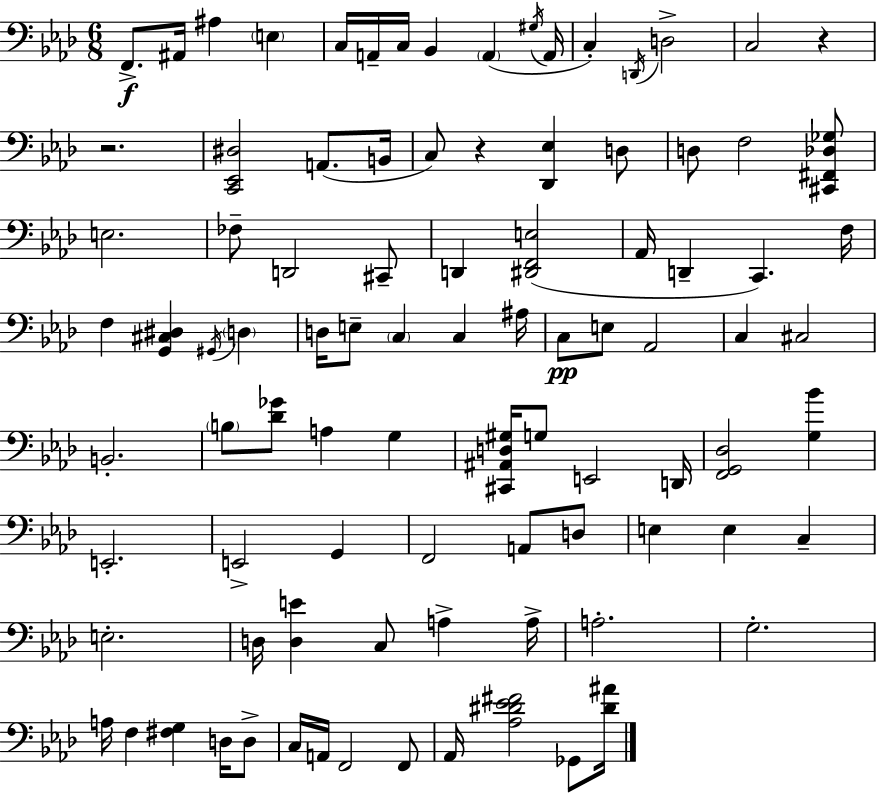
X:1
T:
M:6/8
L:1/8
K:Fm clef=bass
!f!!accent!F,,3/2 ^A,,/2 ^A,2 =E,2 | C,/2 !tenuto!=A,,/2 C,/2 B,,2 (=A,,2 {/^G,/2} =A,,/2 | .C,2) {/=D,,/2} !accent!=D,4 | C,4 z2 |
z6 | [C,,E,,^D,]4 (=A,,3/2 =B,,/2 | C,) z2 [D,,E,]2 =D, | =D, F,4 [^C,,^F,,_D,_G,] |
=E,6 | !tenuto!_F, =D,,4 !tenuto!^C,, | =D,,2 ([^D,,F,,=E,]4 | A,,/2 !tenuto!=D,,2 C,,3) F,/2 |
F,2 [G,,^C,^D,]2 {/^G,,/2} =D,2 | =D,/2 !tenuto!=E, C,2 C,2 ^A,/2 | !pp!C, =E, A,,4 | C,2 ^C,4 |
.=B,,6 | =B, [D_G] =A,2 =G,2 | [^C,,^A,,=D,^G,]/2 =G, =E,,4 =D,,/2 | [F,,G,,D,]4 [G,B]2 |
.=E,,6 | !accent!=E,,4 G,,2 | F,,4 =A,, =D, | =E,2 =E,2 !tenuto!C,2 |
.=E,6 | =D,/2 [=D,=E]2 C, !accent!=A,2 !accent!=A,/2 | .=A,6 | .G,6 |
=A,/2 F,2 [^F,G,]2 =D,/2 !accent!=D, | C,/2 =A,,/2 F,,4 F,, | A,,/2 [A,^DE^F]4 _G,, [^D^A]/2 |]